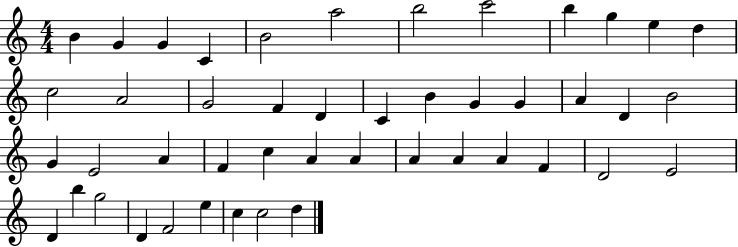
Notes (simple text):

B4/q G4/q G4/q C4/q B4/h A5/h B5/h C6/h B5/q G5/q E5/q D5/q C5/h A4/h G4/h F4/q D4/q C4/q B4/q G4/q G4/q A4/q D4/q B4/h G4/q E4/h A4/q F4/q C5/q A4/q A4/q A4/q A4/q A4/q F4/q D4/h E4/h D4/q B5/q G5/h D4/q F4/h E5/q C5/q C5/h D5/q